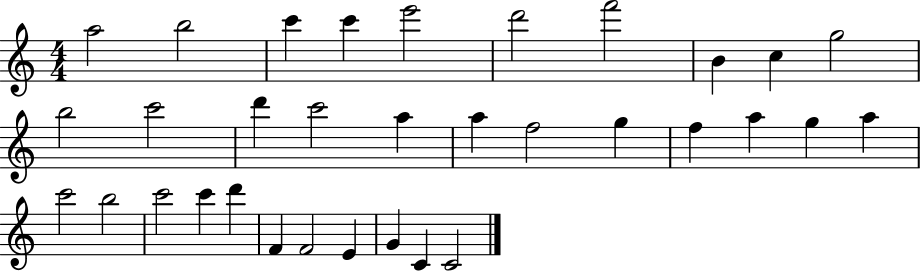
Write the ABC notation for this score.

X:1
T:
M:4/4
L:1/8
K:C
a4 b4 | c'2 c'2 e'4 | d'4 f'4 | B2 c2 g4 |
b4 c'4 | d'2 c'4 a2 | a2 f4 g2 | f2 a2 g2 a2 |
c'4 b4 | c'4 c'2 d'2 | F2 F4 E2 | G2 C2 C4 |]